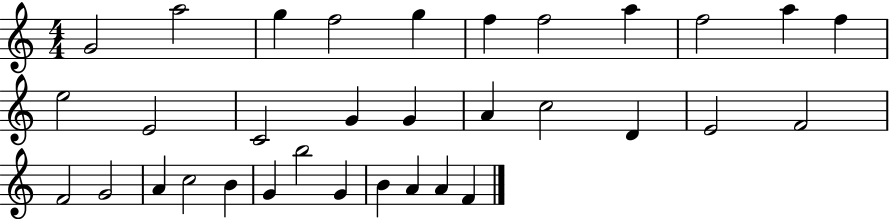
{
  \clef treble
  \numericTimeSignature
  \time 4/4
  \key c \major
  g'2 a''2 | g''4 f''2 g''4 | f''4 f''2 a''4 | f''2 a''4 f''4 | \break e''2 e'2 | c'2 g'4 g'4 | a'4 c''2 d'4 | e'2 f'2 | \break f'2 g'2 | a'4 c''2 b'4 | g'4 b''2 g'4 | b'4 a'4 a'4 f'4 | \break \bar "|."
}